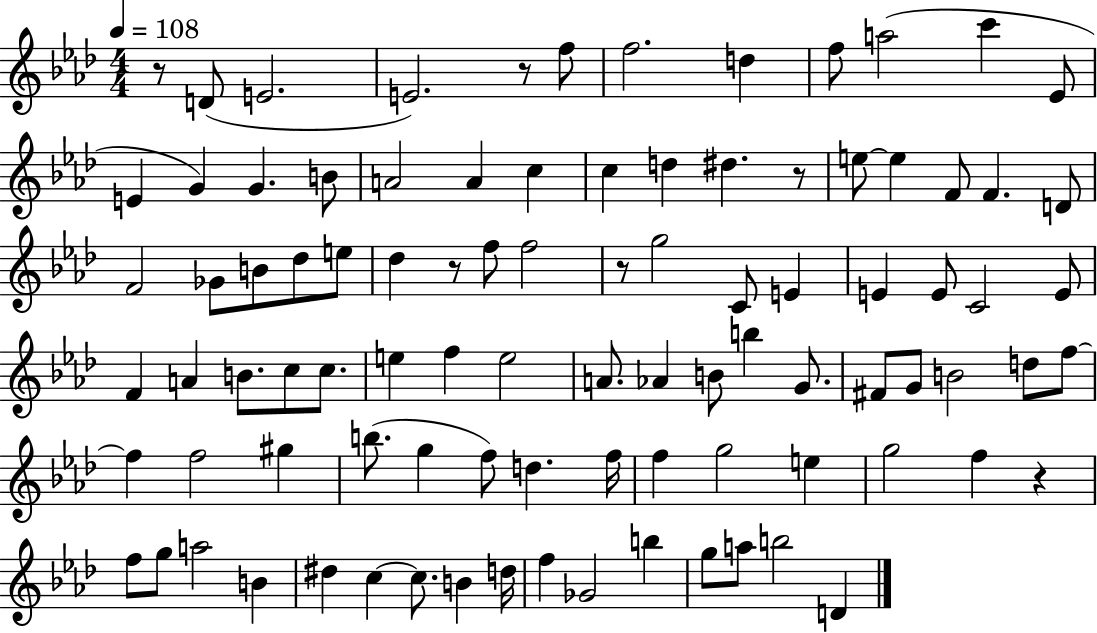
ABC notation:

X:1
T:
M:4/4
L:1/8
Q:1/4=108
K:Ab
z (=D =E6 | =E6) z f | f6 =d2 | f (=a4 c'2 E |
=E2 G2) G3 =B | =A4 =A2 c2 | c2 =d2 ^d3 z | =e- =e2 F F3 =D |
F4 _G =B d =e | d2 z f f4 | z g4 C =E2 | =E2 =E C4 =E |
F2 =A2 =B3/2 c c3/2 | =e2 f2 =e4 | =A3/2 _A2 =B =b2 G3/2 | ^F G =B4 =d =f- |
f2 f4 ^g2 | (=b3/2 g2 f) =d3 f/2 | f2 g4 =e2 | g4 f2 z2 |
f g =a4 =B2 | ^d2 c2- c3/2 =B2 =d/2 | f2 _G4 =b2 | g =a =b4 =D2 |]